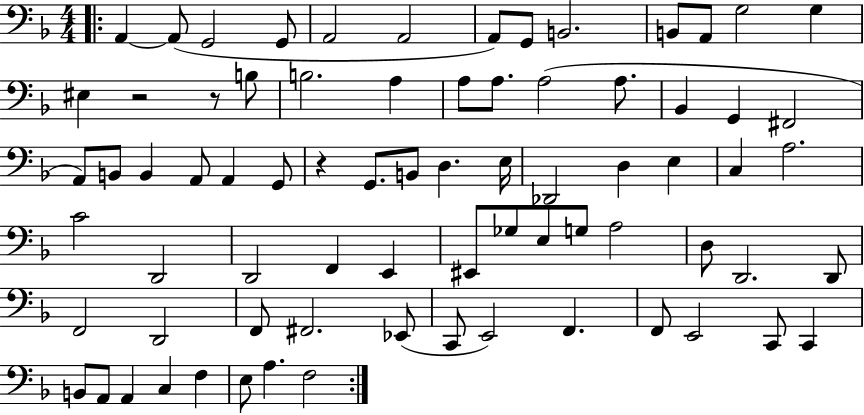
{
  \clef bass
  \numericTimeSignature
  \time 4/4
  \key f \major
  \repeat volta 2 { \bar ".|:" a,4~ a,8( g,2 g,8 | a,2 a,2 | a,8) g,8 b,2. | b,8 a,8 g2 g4 | \break eis4 r2 r8 b8 | b2. a4 | a8 a8. a2( a8. | bes,4 g,4 fis,2 | \break a,8) b,8 b,4 a,8 a,4 g,8 | r4 g,8. b,8 d4. e16 | des,2 d4 e4 | c4 a2. | \break c'2 d,2 | d,2 f,4 e,4 | eis,8 ges8 e8 g8 a2 | d8 d,2. d,8 | \break f,2 d,2 | f,8 fis,2. ees,8( | c,8 e,2) f,4. | f,8 e,2 c,8 c,4 | \break b,8 a,8 a,4 c4 f4 | e8 a4. f2 | }
}